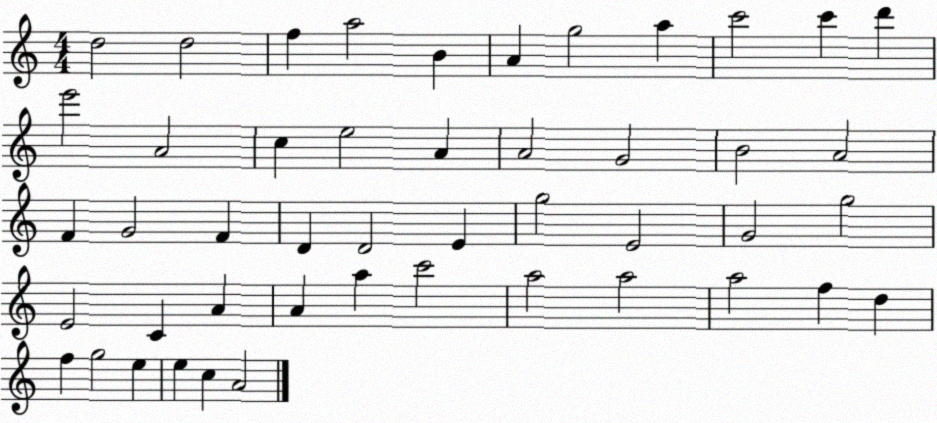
X:1
T:
M:4/4
L:1/8
K:C
d4 d4 | f2 a4 B2 | A2 g4 a2 | c'4 c'2 d'2 |
e'4 A4 | c2 e4 A2 | A4 G4 | B4 A4 |
F2 G4 F2 | D2 D4 E2 | g4 E4 | G4 g4 |
E4 C2 A2 | A2 a2 c'4 | a4 a4 | a4 f2 d2 |
f2 g4 e2 | e2 c2 A4 |]